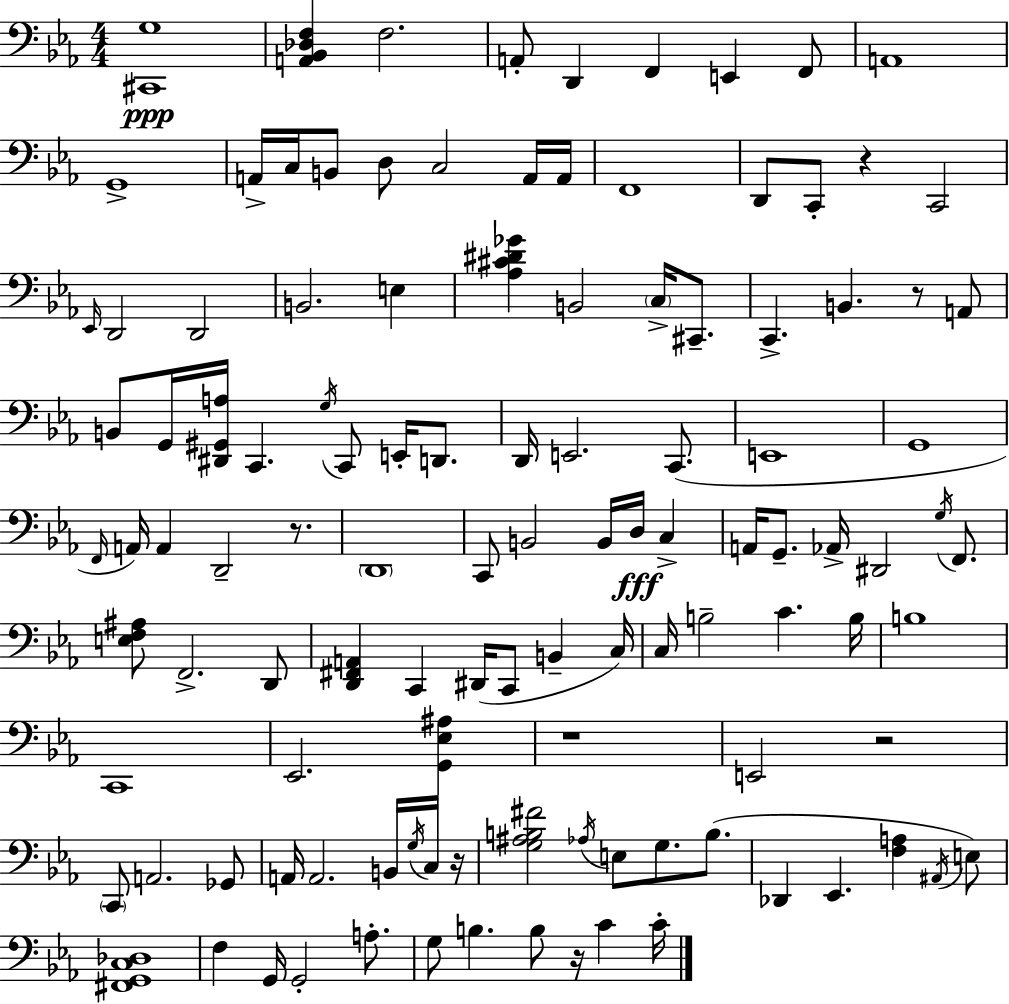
X:1
T:
M:4/4
L:1/8
K:Eb clef=bass
!ppp![^C,,G,]8 | [=A,,B,,_D,F,]2 F,6 | .=A,, D,,2 F,,2 =E,,2 F,, | =A,,8 |
!accent!G,,8 | !accent!=A,,/2 C,/2 =B,, D, C,4 =A,,/2 =A,,/2 | F,,8 | D,, .C,, z2 C,,4 |
{E,,/2} D,,4 D,,4 | =B,,6 =E,2 | [A,^C^D_G]2 =B,,4 !accent!=C,/2 !tenuto!^C,,3/2 | !accent!C,,3 =B,,3 z =A,, |
=B,, G,,/2 [^D,,^G,,=A,]/2 C,,3 {/=G,/2} C,, .=E,,/2 =D,,3/2 | D,,/2 =E,,6 (C,,3/2 | =E,,8 | G,,8 |
{F,,/2} =A,,/2) =A,,2 !tenuto!D,,4 z3/2 | D,,8 | C,, =B,,4 =B,,/2 !fff!D,/2 !accent!C,2 | =A,,/2 !tenuto!G,,3/2 !accent!_A,,/2 ^D,,4 {/G,/2} F,,3/2 |
[=E,F,^A,] !accent!F,,6 D,, | [D,,^F,,=A,,]2 C,,2 (^D,,/2 C,, !tenuto!=B,,2 C,/2) | C,/2 !tenuto!=B,4 C3 =B,/2 | =B,8 |
C,,8 | E,,6 [G,,E,^A,]2 | z8 | =E,,4 z4 |
C,, =A,,6 _G,, | =A,,/2 =A,,6 =B,,/2 {/G,/2} C,/2 z/2 | [G,^A,=B,^F]4 {/_A,/2} =E, G,3/2 (=B,3/2 | _D,,2 E,,3 [F,=A,]2 {/^A,,/2} =E,) |
[^F,,G,,C,_D,]8 | F,2 G,,/2 .G,,4 .=A,3/2 | G, =B,3 =B, z/2 C2 .C/2 |]